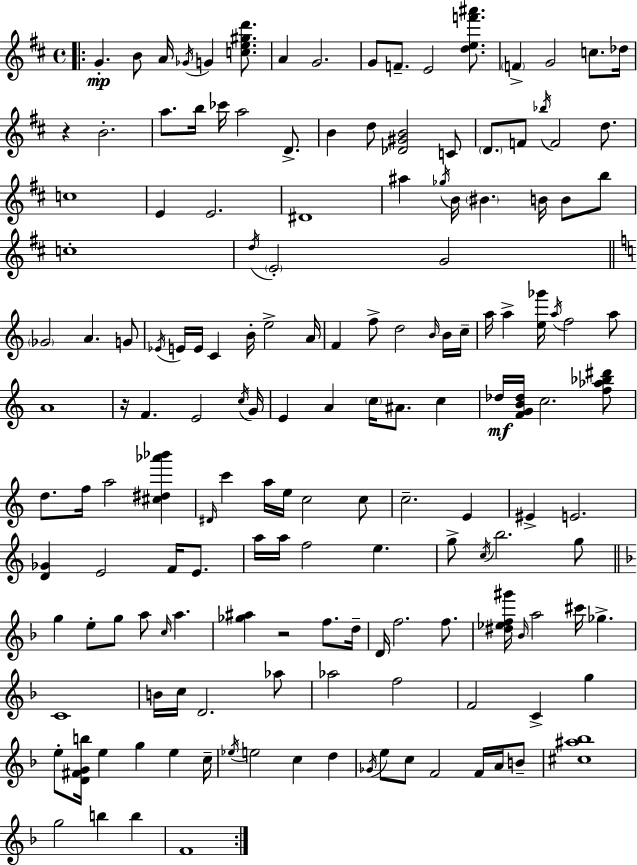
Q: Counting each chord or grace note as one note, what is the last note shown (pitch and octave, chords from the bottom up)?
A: F4